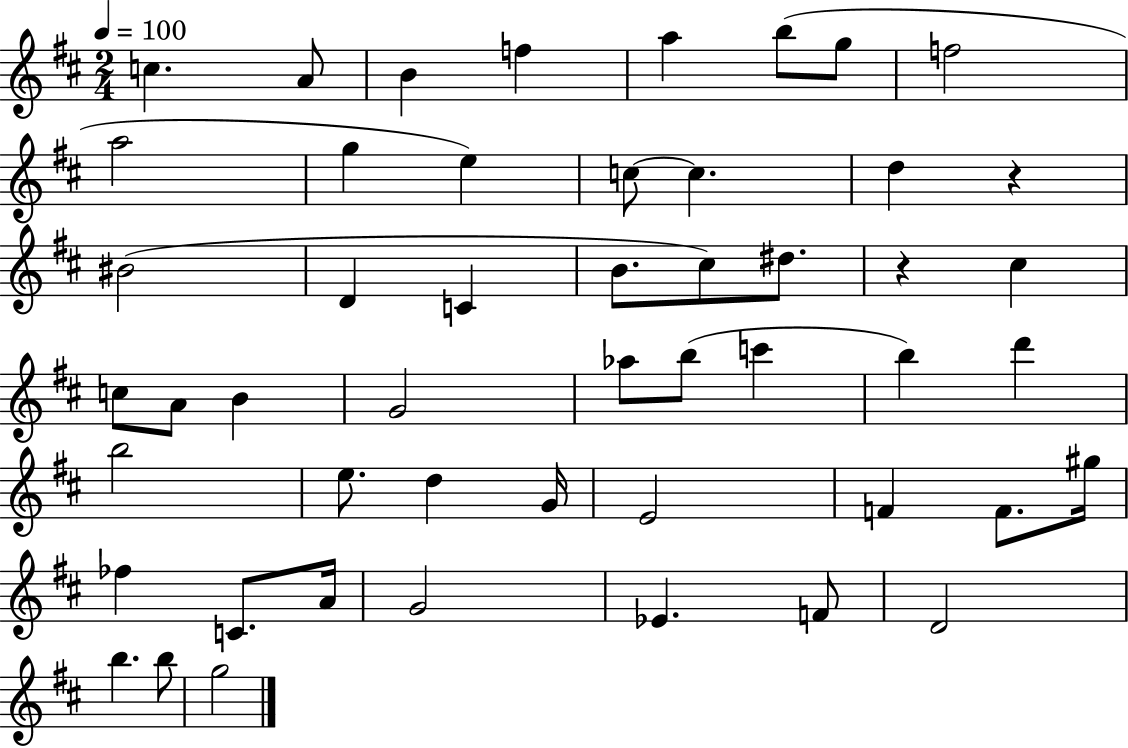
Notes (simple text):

C5/q. A4/e B4/q F5/q A5/q B5/e G5/e F5/h A5/h G5/q E5/q C5/e C5/q. D5/q R/q B#4/h D4/q C4/q B4/e. C#5/e D#5/e. R/q C#5/q C5/e A4/e B4/q G4/h Ab5/e B5/e C6/q B5/q D6/q B5/h E5/e. D5/q G4/s E4/h F4/q F4/e. G#5/s Fb5/q C4/e. A4/s G4/h Eb4/q. F4/e D4/h B5/q. B5/e G5/h